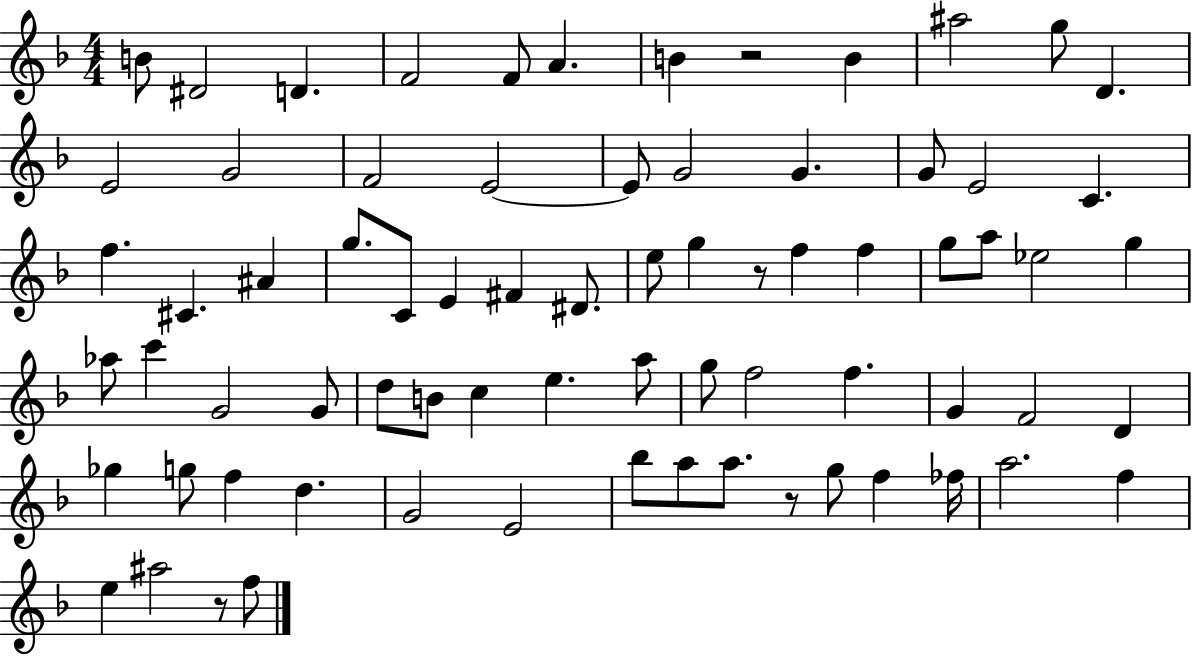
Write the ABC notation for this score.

X:1
T:
M:4/4
L:1/8
K:F
=B ^D4 =D3 | F4 F A3 | =B2 z4 =B2 | ^a4 g D3 |
E4 G4 | F4 E4- | E G4 G3 | G E4 C3 |
f3 ^C3 ^A2 | g3/2 C E2 ^F2 ^D3/2 | e g2 z f2 f2 | g a _e4 g2 |
_a c'2 G4 G | d =B c2 e3 a | g f4 f3 | G2 F4 D2 |
_g2 =g f2 d3 | G4 E4 | b a a3/2 z g f2 _f/2 | a6 f2 |
e2 ^a4 z f |]